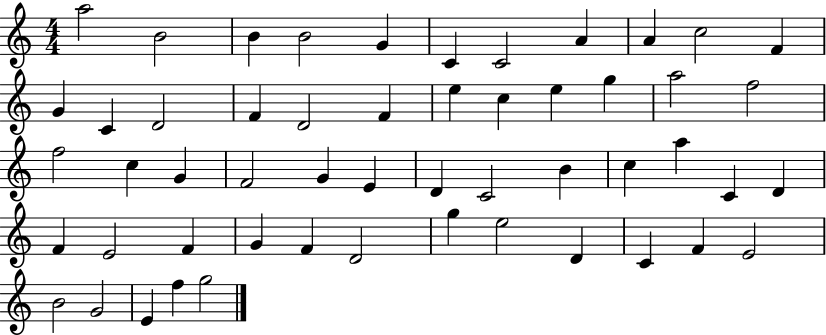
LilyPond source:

{
  \clef treble
  \numericTimeSignature
  \time 4/4
  \key c \major
  a''2 b'2 | b'4 b'2 g'4 | c'4 c'2 a'4 | a'4 c''2 f'4 | \break g'4 c'4 d'2 | f'4 d'2 f'4 | e''4 c''4 e''4 g''4 | a''2 f''2 | \break f''2 c''4 g'4 | f'2 g'4 e'4 | d'4 c'2 b'4 | c''4 a''4 c'4 d'4 | \break f'4 e'2 f'4 | g'4 f'4 d'2 | g''4 e''2 d'4 | c'4 f'4 e'2 | \break b'2 g'2 | e'4 f''4 g''2 | \bar "|."
}